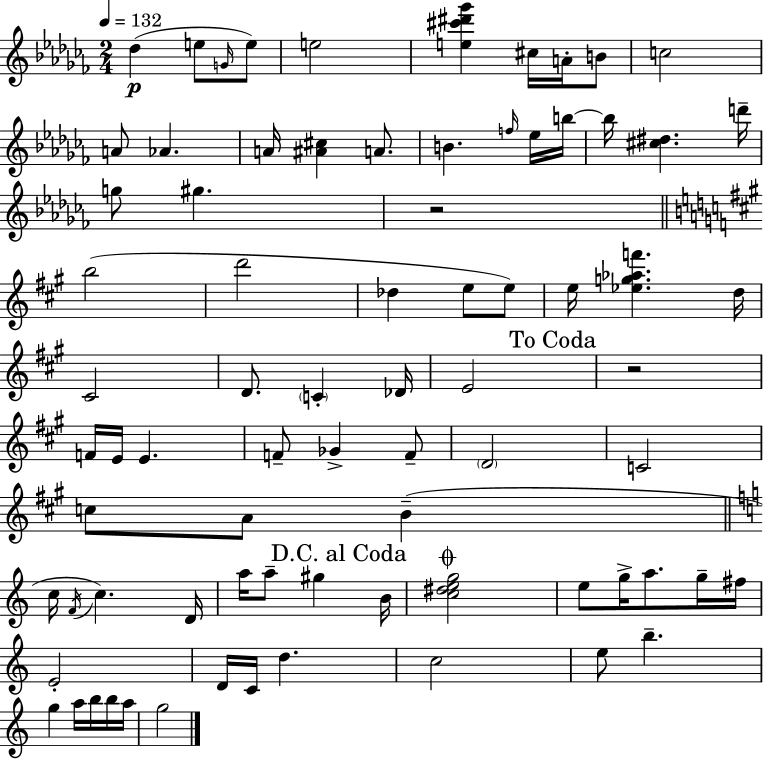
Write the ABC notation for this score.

X:1
T:
M:2/4
L:1/8
Q:1/4=132
K:Abm
(!p!d2 =e {=G/2} =e) | =e4 | [=e^c'^d'g']2 ^c/2 .=A/2 =B | =c4 |
=A _A3 | =A/2 [^A^c]2 =A3/2 | =B3 {=f/2} e/2 =b/2- | =b/2 [^c^d]3 !tenuto!=d'/2 |
=g ^g3 | z4 ||
K:A
(b4 | d'4 | _d2 e e) | e/2 [_e=g_a=f']3 d/2 |
C4 | D3/2 .=C2 _D/2 | E4 "^To Coda"| z4 |
=F/2 E/2 E3 | !tenuto!=F !accent!_G2 !tenuto!=F | D4 | =C4 |
=c A (!tenuto!B2 ||
K:C
c/2 {/F/2} c3) D/2 | a/2 !tenuto!a ^g2 B/2 "^D.C. al Coda"| !coda![c^deg]4 | e !accent!g/2 a3/2 !tenuto!g/2 ^f/2 |
.E4 | D/2 C/2 d3 | c4 | e !tenuto!b3 |
g2 a/2 b/2 b/2 a/2 | g4 |]